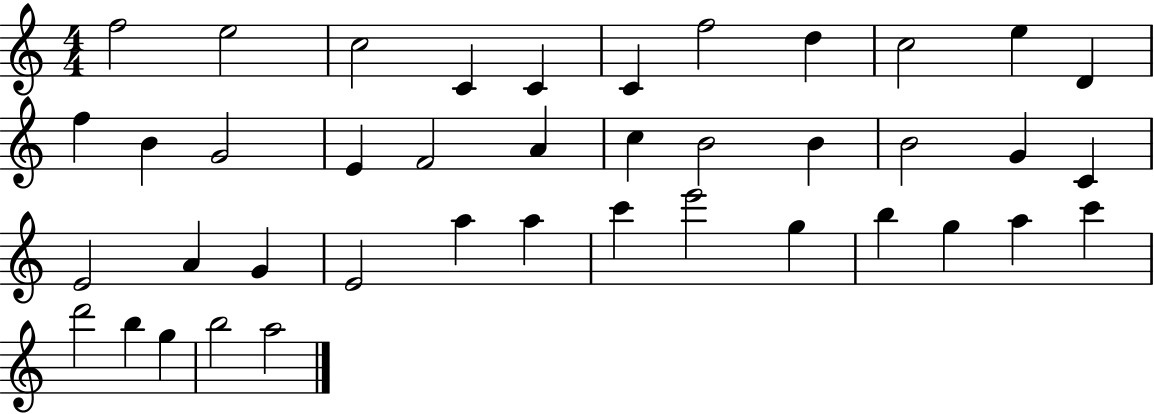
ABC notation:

X:1
T:
M:4/4
L:1/8
K:C
f4 e4 | c4 C2 C2 | C2 f4 d2 | c4 e2 D2 |
f2 B2 G4 | E2 F4 A2 | c2 B4 B2 | B4 G2 C2 |
E4 A2 G2 | E4 a2 a2 | c'2 e'4 g2 | b2 g2 a2 c'2 |
d'4 b2 g2 | b4 a4 |]